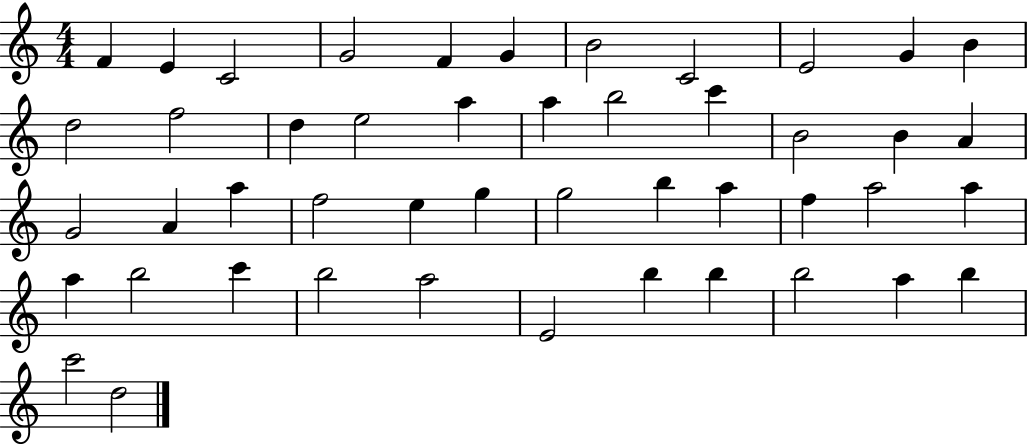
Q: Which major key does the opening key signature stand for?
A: C major